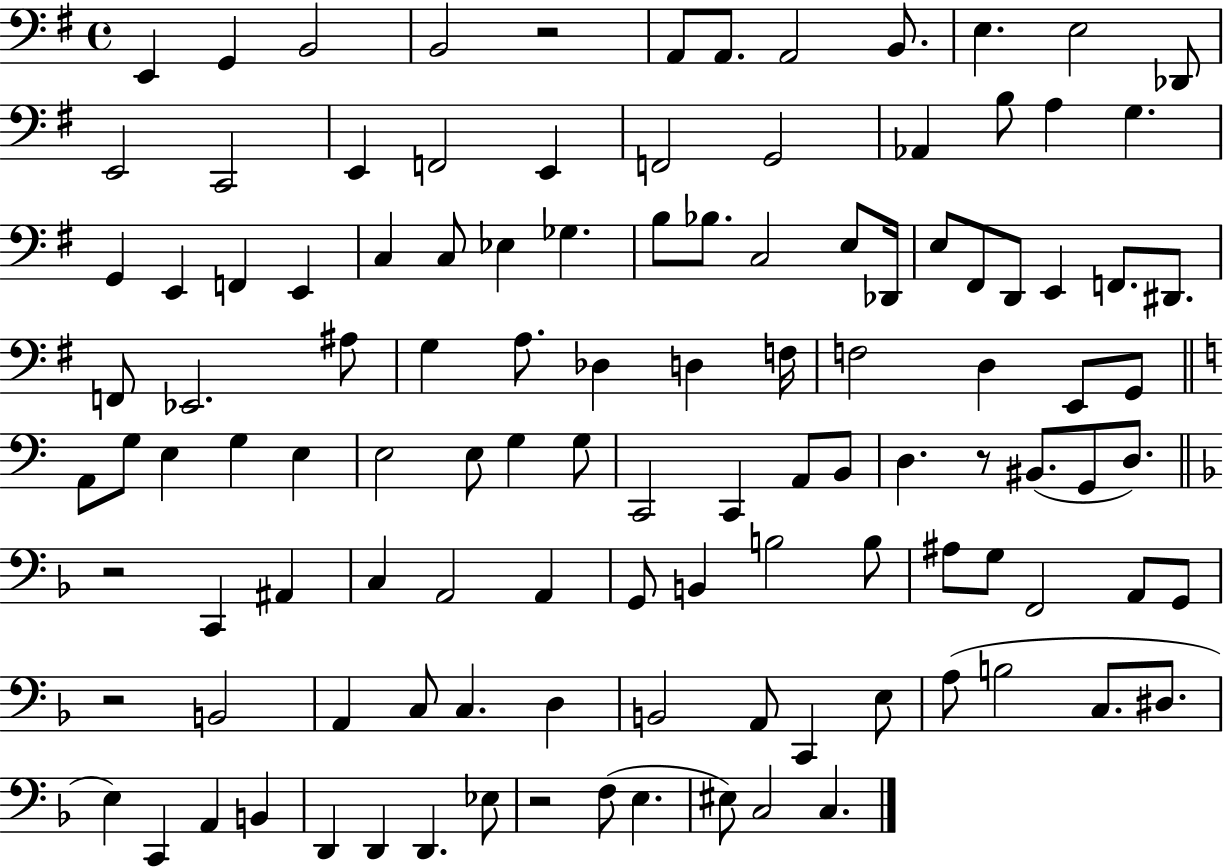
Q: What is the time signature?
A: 4/4